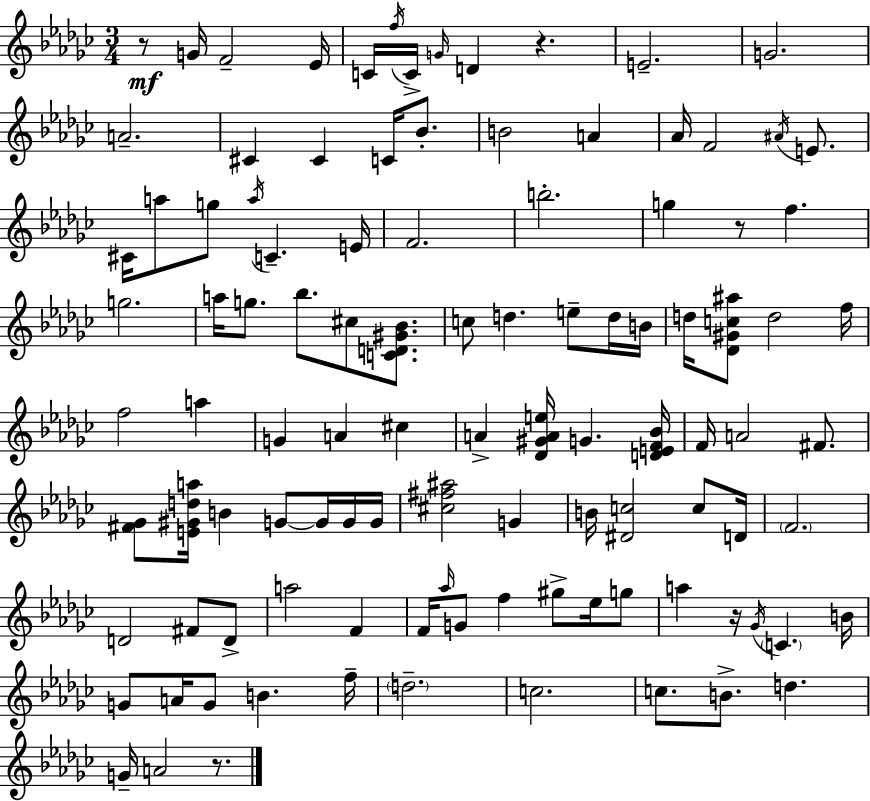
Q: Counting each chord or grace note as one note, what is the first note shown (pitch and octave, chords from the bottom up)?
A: G4